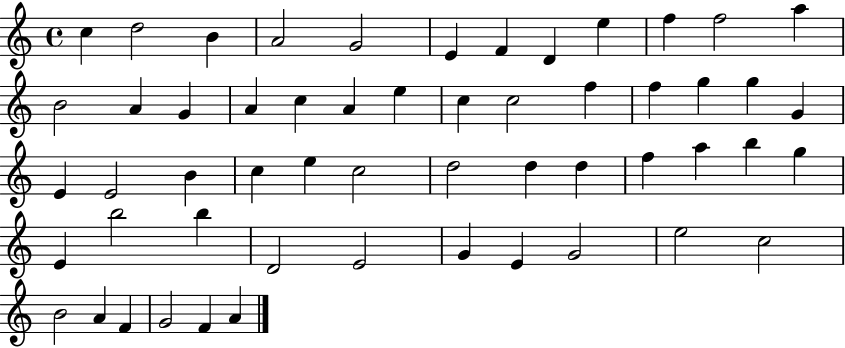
C5/q D5/h B4/q A4/h G4/h E4/q F4/q D4/q E5/q F5/q F5/h A5/q B4/h A4/q G4/q A4/q C5/q A4/q E5/q C5/q C5/h F5/q F5/q G5/q G5/q G4/q E4/q E4/h B4/q C5/q E5/q C5/h D5/h D5/q D5/q F5/q A5/q B5/q G5/q E4/q B5/h B5/q D4/h E4/h G4/q E4/q G4/h E5/h C5/h B4/h A4/q F4/q G4/h F4/q A4/q